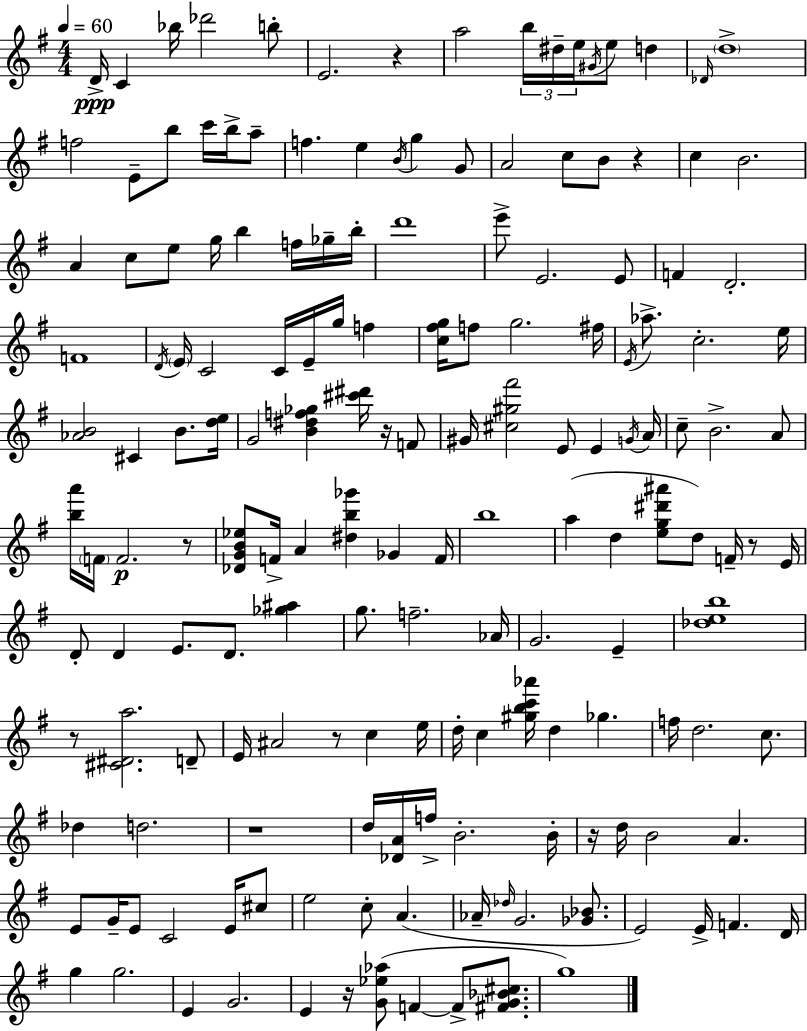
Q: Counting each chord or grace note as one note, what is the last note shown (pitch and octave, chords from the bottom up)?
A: G5